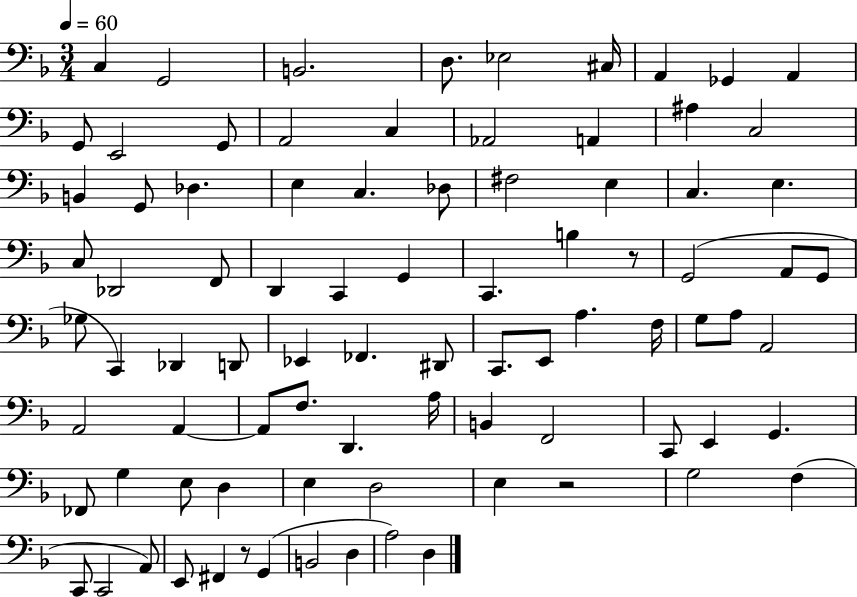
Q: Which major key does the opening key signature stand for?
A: F major